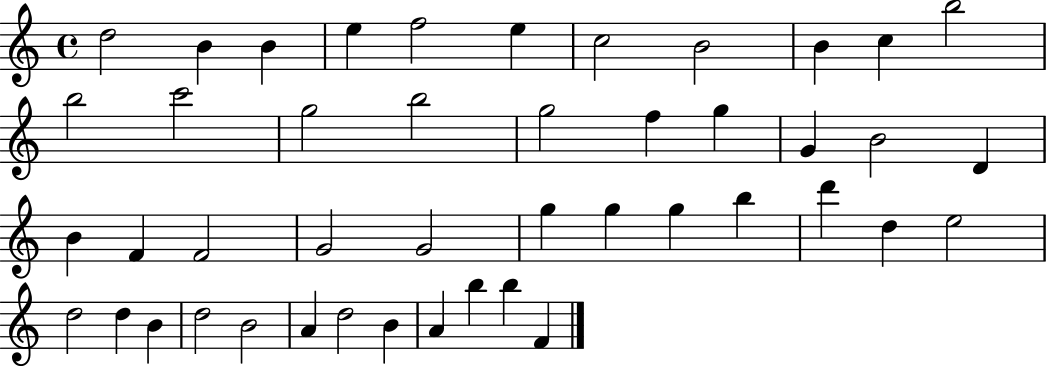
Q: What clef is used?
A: treble